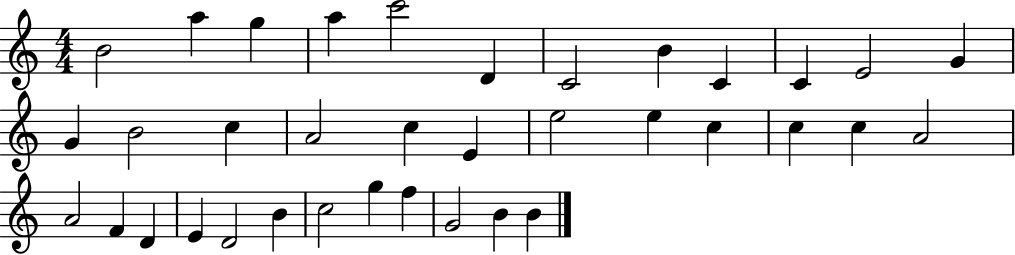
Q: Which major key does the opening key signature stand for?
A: C major